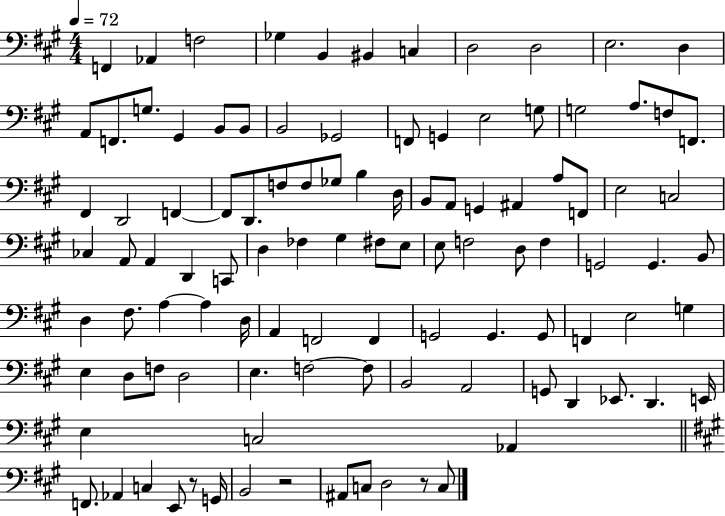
F2/q Ab2/q F3/h Gb3/q B2/q B#2/q C3/q D3/h D3/h E3/h. D3/q A2/e F2/e. G3/e. G#2/q B2/e B2/e B2/h Gb2/h F2/e G2/q E3/h G3/e G3/h A3/e. F3/e F2/e. F#2/q D2/h F2/q F2/e D2/e. F3/e F3/e Gb3/e B3/q D3/s B2/e A2/e G2/q A#2/q A3/e F2/e E3/h C3/h Cb3/q A2/e A2/q D2/q C2/e D3/q Fb3/q G#3/q F#3/e E3/e E3/e F3/h D3/e F3/q G2/h G2/q. B2/e D3/q F#3/e. A3/q A3/q D3/s A2/q F2/h F2/q G2/h G2/q. G2/e F2/q E3/h G3/q E3/q D3/e F3/e D3/h E3/q. F3/h F3/e B2/h A2/h G2/e D2/q Eb2/e. D2/q. E2/s E3/q C3/h Ab2/q F2/e. Ab2/q C3/q E2/e R/e G2/s B2/h R/h A#2/e C3/e D3/h R/e C3/e